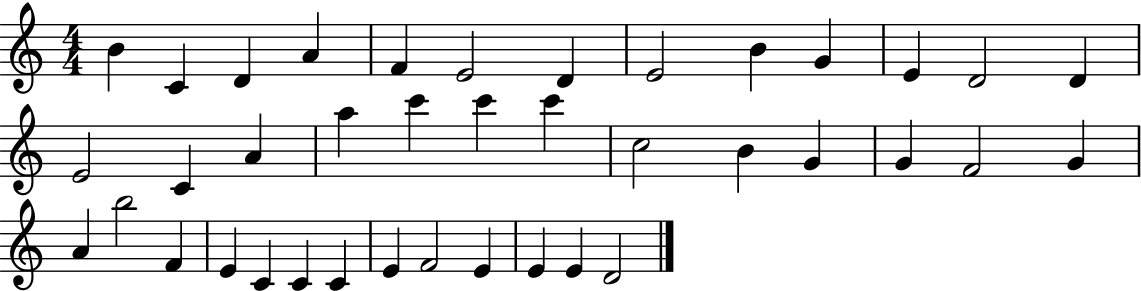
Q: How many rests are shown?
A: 0